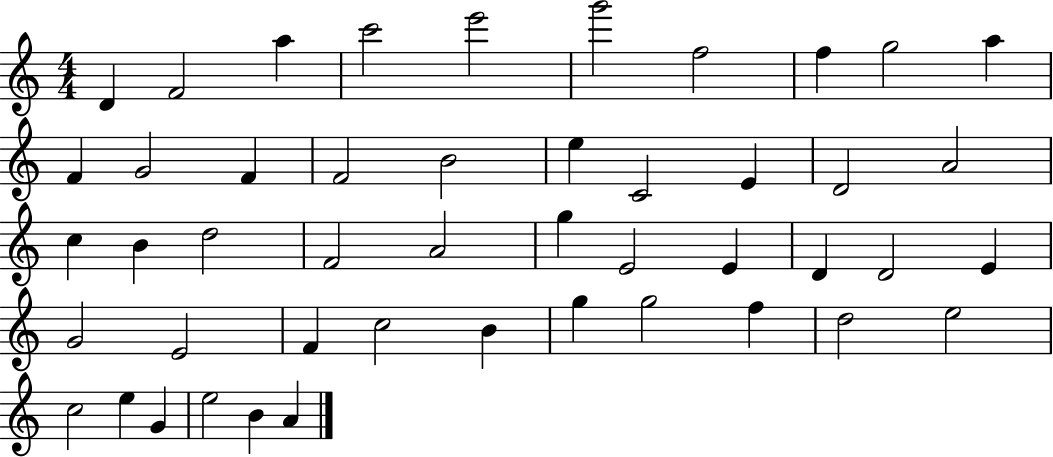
D4/q F4/h A5/q C6/h E6/h G6/h F5/h F5/q G5/h A5/q F4/q G4/h F4/q F4/h B4/h E5/q C4/h E4/q D4/h A4/h C5/q B4/q D5/h F4/h A4/h G5/q E4/h E4/q D4/q D4/h E4/q G4/h E4/h F4/q C5/h B4/q G5/q G5/h F5/q D5/h E5/h C5/h E5/q G4/q E5/h B4/q A4/q